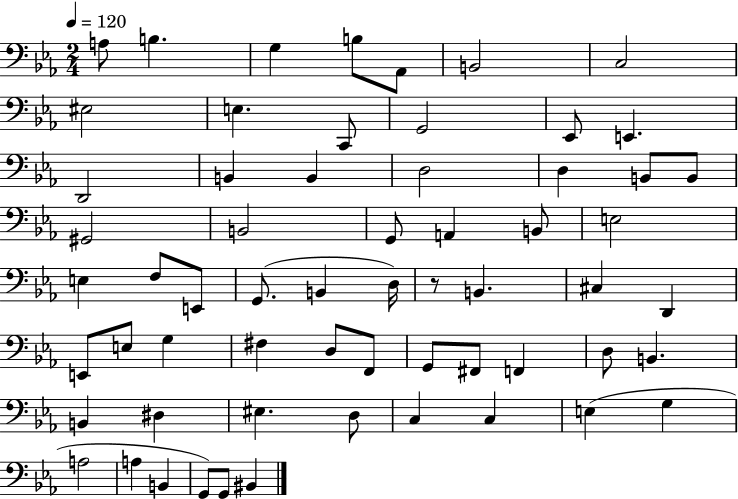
X:1
T:
M:2/4
L:1/8
Q:1/4=120
K:Eb clef=bass
=A, =B,3 | G,2 =B, A,, | =B,,4 | C,4 |
^E,4 | =E,3 C,, | G,,4 | E,, =E,,3 |
D,,4 | =B,,2 =B,,2 | D,4 | D,2 =B,, =B,, |
^G,,4 | =B,,4 | G,, =A,,2 =B,, | =E,4 |
=E,2 F, =E,, | (G,,3/2 =B,,2 D,/2) | z =B,,3 | ^C,2 D,,2 |
=E,, =E, G,2 | ^F,2 D, =F,, | G,, ^F,, =F,,2 | D, =B,,3 |
=B,,2 ^D,2 | ^E,3 D, | C,2 C,2 | (=E,2 G,2 |
=A,4 | =A,2 =B,,2 | G,,) G,, ^B,,2 |]